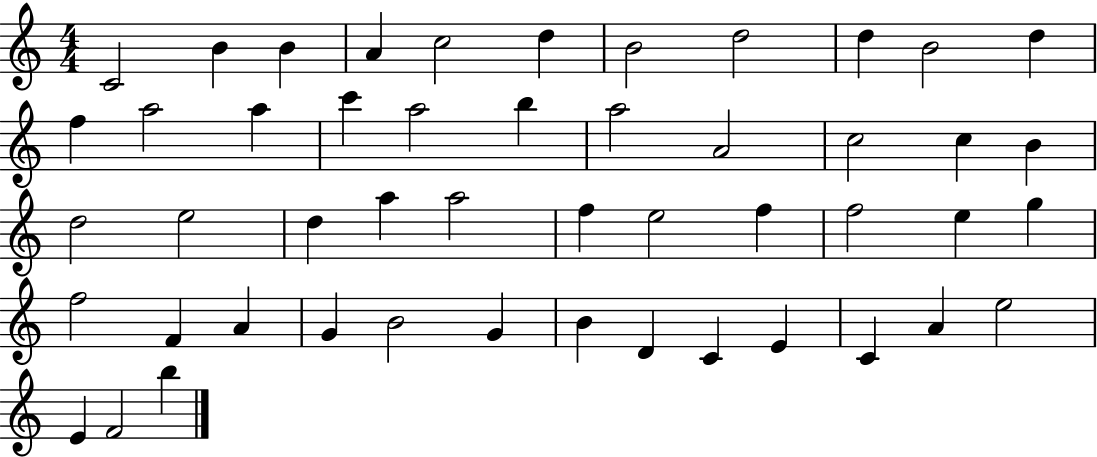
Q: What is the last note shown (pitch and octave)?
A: B5